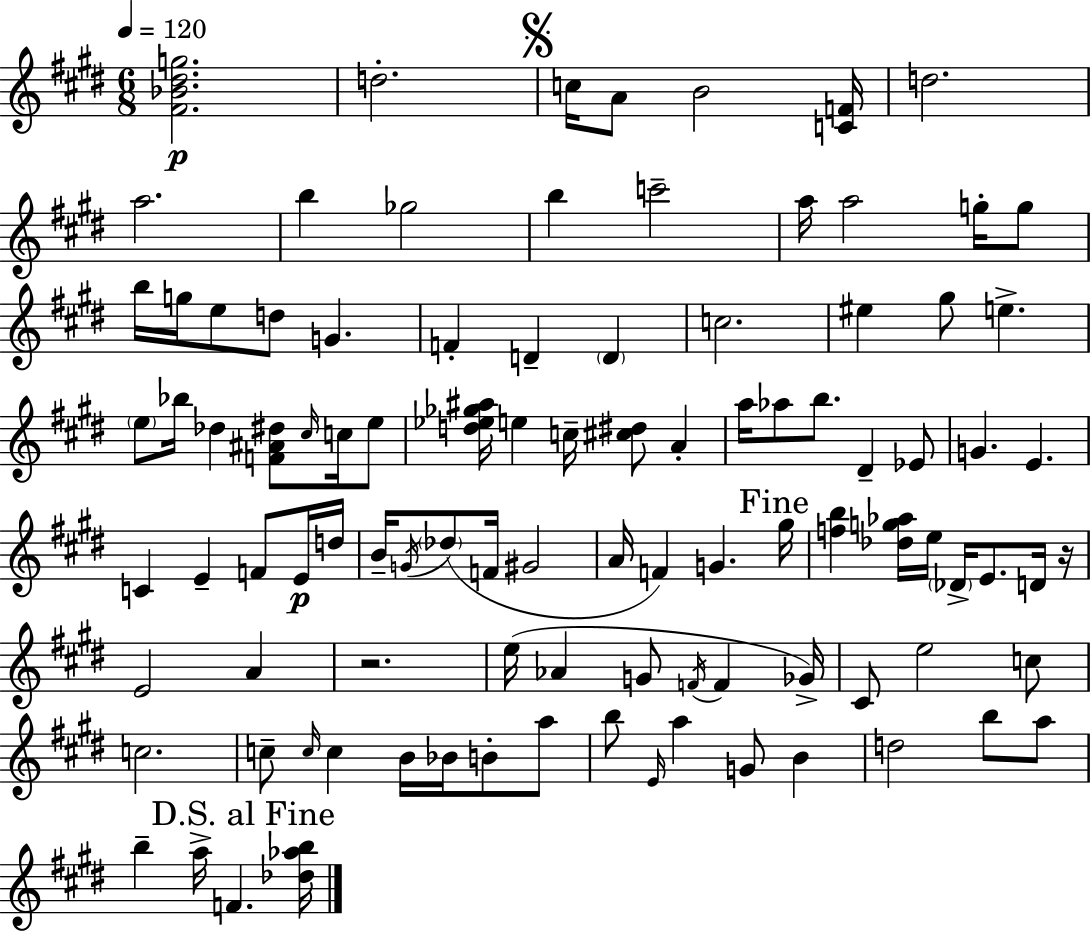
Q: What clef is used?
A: treble